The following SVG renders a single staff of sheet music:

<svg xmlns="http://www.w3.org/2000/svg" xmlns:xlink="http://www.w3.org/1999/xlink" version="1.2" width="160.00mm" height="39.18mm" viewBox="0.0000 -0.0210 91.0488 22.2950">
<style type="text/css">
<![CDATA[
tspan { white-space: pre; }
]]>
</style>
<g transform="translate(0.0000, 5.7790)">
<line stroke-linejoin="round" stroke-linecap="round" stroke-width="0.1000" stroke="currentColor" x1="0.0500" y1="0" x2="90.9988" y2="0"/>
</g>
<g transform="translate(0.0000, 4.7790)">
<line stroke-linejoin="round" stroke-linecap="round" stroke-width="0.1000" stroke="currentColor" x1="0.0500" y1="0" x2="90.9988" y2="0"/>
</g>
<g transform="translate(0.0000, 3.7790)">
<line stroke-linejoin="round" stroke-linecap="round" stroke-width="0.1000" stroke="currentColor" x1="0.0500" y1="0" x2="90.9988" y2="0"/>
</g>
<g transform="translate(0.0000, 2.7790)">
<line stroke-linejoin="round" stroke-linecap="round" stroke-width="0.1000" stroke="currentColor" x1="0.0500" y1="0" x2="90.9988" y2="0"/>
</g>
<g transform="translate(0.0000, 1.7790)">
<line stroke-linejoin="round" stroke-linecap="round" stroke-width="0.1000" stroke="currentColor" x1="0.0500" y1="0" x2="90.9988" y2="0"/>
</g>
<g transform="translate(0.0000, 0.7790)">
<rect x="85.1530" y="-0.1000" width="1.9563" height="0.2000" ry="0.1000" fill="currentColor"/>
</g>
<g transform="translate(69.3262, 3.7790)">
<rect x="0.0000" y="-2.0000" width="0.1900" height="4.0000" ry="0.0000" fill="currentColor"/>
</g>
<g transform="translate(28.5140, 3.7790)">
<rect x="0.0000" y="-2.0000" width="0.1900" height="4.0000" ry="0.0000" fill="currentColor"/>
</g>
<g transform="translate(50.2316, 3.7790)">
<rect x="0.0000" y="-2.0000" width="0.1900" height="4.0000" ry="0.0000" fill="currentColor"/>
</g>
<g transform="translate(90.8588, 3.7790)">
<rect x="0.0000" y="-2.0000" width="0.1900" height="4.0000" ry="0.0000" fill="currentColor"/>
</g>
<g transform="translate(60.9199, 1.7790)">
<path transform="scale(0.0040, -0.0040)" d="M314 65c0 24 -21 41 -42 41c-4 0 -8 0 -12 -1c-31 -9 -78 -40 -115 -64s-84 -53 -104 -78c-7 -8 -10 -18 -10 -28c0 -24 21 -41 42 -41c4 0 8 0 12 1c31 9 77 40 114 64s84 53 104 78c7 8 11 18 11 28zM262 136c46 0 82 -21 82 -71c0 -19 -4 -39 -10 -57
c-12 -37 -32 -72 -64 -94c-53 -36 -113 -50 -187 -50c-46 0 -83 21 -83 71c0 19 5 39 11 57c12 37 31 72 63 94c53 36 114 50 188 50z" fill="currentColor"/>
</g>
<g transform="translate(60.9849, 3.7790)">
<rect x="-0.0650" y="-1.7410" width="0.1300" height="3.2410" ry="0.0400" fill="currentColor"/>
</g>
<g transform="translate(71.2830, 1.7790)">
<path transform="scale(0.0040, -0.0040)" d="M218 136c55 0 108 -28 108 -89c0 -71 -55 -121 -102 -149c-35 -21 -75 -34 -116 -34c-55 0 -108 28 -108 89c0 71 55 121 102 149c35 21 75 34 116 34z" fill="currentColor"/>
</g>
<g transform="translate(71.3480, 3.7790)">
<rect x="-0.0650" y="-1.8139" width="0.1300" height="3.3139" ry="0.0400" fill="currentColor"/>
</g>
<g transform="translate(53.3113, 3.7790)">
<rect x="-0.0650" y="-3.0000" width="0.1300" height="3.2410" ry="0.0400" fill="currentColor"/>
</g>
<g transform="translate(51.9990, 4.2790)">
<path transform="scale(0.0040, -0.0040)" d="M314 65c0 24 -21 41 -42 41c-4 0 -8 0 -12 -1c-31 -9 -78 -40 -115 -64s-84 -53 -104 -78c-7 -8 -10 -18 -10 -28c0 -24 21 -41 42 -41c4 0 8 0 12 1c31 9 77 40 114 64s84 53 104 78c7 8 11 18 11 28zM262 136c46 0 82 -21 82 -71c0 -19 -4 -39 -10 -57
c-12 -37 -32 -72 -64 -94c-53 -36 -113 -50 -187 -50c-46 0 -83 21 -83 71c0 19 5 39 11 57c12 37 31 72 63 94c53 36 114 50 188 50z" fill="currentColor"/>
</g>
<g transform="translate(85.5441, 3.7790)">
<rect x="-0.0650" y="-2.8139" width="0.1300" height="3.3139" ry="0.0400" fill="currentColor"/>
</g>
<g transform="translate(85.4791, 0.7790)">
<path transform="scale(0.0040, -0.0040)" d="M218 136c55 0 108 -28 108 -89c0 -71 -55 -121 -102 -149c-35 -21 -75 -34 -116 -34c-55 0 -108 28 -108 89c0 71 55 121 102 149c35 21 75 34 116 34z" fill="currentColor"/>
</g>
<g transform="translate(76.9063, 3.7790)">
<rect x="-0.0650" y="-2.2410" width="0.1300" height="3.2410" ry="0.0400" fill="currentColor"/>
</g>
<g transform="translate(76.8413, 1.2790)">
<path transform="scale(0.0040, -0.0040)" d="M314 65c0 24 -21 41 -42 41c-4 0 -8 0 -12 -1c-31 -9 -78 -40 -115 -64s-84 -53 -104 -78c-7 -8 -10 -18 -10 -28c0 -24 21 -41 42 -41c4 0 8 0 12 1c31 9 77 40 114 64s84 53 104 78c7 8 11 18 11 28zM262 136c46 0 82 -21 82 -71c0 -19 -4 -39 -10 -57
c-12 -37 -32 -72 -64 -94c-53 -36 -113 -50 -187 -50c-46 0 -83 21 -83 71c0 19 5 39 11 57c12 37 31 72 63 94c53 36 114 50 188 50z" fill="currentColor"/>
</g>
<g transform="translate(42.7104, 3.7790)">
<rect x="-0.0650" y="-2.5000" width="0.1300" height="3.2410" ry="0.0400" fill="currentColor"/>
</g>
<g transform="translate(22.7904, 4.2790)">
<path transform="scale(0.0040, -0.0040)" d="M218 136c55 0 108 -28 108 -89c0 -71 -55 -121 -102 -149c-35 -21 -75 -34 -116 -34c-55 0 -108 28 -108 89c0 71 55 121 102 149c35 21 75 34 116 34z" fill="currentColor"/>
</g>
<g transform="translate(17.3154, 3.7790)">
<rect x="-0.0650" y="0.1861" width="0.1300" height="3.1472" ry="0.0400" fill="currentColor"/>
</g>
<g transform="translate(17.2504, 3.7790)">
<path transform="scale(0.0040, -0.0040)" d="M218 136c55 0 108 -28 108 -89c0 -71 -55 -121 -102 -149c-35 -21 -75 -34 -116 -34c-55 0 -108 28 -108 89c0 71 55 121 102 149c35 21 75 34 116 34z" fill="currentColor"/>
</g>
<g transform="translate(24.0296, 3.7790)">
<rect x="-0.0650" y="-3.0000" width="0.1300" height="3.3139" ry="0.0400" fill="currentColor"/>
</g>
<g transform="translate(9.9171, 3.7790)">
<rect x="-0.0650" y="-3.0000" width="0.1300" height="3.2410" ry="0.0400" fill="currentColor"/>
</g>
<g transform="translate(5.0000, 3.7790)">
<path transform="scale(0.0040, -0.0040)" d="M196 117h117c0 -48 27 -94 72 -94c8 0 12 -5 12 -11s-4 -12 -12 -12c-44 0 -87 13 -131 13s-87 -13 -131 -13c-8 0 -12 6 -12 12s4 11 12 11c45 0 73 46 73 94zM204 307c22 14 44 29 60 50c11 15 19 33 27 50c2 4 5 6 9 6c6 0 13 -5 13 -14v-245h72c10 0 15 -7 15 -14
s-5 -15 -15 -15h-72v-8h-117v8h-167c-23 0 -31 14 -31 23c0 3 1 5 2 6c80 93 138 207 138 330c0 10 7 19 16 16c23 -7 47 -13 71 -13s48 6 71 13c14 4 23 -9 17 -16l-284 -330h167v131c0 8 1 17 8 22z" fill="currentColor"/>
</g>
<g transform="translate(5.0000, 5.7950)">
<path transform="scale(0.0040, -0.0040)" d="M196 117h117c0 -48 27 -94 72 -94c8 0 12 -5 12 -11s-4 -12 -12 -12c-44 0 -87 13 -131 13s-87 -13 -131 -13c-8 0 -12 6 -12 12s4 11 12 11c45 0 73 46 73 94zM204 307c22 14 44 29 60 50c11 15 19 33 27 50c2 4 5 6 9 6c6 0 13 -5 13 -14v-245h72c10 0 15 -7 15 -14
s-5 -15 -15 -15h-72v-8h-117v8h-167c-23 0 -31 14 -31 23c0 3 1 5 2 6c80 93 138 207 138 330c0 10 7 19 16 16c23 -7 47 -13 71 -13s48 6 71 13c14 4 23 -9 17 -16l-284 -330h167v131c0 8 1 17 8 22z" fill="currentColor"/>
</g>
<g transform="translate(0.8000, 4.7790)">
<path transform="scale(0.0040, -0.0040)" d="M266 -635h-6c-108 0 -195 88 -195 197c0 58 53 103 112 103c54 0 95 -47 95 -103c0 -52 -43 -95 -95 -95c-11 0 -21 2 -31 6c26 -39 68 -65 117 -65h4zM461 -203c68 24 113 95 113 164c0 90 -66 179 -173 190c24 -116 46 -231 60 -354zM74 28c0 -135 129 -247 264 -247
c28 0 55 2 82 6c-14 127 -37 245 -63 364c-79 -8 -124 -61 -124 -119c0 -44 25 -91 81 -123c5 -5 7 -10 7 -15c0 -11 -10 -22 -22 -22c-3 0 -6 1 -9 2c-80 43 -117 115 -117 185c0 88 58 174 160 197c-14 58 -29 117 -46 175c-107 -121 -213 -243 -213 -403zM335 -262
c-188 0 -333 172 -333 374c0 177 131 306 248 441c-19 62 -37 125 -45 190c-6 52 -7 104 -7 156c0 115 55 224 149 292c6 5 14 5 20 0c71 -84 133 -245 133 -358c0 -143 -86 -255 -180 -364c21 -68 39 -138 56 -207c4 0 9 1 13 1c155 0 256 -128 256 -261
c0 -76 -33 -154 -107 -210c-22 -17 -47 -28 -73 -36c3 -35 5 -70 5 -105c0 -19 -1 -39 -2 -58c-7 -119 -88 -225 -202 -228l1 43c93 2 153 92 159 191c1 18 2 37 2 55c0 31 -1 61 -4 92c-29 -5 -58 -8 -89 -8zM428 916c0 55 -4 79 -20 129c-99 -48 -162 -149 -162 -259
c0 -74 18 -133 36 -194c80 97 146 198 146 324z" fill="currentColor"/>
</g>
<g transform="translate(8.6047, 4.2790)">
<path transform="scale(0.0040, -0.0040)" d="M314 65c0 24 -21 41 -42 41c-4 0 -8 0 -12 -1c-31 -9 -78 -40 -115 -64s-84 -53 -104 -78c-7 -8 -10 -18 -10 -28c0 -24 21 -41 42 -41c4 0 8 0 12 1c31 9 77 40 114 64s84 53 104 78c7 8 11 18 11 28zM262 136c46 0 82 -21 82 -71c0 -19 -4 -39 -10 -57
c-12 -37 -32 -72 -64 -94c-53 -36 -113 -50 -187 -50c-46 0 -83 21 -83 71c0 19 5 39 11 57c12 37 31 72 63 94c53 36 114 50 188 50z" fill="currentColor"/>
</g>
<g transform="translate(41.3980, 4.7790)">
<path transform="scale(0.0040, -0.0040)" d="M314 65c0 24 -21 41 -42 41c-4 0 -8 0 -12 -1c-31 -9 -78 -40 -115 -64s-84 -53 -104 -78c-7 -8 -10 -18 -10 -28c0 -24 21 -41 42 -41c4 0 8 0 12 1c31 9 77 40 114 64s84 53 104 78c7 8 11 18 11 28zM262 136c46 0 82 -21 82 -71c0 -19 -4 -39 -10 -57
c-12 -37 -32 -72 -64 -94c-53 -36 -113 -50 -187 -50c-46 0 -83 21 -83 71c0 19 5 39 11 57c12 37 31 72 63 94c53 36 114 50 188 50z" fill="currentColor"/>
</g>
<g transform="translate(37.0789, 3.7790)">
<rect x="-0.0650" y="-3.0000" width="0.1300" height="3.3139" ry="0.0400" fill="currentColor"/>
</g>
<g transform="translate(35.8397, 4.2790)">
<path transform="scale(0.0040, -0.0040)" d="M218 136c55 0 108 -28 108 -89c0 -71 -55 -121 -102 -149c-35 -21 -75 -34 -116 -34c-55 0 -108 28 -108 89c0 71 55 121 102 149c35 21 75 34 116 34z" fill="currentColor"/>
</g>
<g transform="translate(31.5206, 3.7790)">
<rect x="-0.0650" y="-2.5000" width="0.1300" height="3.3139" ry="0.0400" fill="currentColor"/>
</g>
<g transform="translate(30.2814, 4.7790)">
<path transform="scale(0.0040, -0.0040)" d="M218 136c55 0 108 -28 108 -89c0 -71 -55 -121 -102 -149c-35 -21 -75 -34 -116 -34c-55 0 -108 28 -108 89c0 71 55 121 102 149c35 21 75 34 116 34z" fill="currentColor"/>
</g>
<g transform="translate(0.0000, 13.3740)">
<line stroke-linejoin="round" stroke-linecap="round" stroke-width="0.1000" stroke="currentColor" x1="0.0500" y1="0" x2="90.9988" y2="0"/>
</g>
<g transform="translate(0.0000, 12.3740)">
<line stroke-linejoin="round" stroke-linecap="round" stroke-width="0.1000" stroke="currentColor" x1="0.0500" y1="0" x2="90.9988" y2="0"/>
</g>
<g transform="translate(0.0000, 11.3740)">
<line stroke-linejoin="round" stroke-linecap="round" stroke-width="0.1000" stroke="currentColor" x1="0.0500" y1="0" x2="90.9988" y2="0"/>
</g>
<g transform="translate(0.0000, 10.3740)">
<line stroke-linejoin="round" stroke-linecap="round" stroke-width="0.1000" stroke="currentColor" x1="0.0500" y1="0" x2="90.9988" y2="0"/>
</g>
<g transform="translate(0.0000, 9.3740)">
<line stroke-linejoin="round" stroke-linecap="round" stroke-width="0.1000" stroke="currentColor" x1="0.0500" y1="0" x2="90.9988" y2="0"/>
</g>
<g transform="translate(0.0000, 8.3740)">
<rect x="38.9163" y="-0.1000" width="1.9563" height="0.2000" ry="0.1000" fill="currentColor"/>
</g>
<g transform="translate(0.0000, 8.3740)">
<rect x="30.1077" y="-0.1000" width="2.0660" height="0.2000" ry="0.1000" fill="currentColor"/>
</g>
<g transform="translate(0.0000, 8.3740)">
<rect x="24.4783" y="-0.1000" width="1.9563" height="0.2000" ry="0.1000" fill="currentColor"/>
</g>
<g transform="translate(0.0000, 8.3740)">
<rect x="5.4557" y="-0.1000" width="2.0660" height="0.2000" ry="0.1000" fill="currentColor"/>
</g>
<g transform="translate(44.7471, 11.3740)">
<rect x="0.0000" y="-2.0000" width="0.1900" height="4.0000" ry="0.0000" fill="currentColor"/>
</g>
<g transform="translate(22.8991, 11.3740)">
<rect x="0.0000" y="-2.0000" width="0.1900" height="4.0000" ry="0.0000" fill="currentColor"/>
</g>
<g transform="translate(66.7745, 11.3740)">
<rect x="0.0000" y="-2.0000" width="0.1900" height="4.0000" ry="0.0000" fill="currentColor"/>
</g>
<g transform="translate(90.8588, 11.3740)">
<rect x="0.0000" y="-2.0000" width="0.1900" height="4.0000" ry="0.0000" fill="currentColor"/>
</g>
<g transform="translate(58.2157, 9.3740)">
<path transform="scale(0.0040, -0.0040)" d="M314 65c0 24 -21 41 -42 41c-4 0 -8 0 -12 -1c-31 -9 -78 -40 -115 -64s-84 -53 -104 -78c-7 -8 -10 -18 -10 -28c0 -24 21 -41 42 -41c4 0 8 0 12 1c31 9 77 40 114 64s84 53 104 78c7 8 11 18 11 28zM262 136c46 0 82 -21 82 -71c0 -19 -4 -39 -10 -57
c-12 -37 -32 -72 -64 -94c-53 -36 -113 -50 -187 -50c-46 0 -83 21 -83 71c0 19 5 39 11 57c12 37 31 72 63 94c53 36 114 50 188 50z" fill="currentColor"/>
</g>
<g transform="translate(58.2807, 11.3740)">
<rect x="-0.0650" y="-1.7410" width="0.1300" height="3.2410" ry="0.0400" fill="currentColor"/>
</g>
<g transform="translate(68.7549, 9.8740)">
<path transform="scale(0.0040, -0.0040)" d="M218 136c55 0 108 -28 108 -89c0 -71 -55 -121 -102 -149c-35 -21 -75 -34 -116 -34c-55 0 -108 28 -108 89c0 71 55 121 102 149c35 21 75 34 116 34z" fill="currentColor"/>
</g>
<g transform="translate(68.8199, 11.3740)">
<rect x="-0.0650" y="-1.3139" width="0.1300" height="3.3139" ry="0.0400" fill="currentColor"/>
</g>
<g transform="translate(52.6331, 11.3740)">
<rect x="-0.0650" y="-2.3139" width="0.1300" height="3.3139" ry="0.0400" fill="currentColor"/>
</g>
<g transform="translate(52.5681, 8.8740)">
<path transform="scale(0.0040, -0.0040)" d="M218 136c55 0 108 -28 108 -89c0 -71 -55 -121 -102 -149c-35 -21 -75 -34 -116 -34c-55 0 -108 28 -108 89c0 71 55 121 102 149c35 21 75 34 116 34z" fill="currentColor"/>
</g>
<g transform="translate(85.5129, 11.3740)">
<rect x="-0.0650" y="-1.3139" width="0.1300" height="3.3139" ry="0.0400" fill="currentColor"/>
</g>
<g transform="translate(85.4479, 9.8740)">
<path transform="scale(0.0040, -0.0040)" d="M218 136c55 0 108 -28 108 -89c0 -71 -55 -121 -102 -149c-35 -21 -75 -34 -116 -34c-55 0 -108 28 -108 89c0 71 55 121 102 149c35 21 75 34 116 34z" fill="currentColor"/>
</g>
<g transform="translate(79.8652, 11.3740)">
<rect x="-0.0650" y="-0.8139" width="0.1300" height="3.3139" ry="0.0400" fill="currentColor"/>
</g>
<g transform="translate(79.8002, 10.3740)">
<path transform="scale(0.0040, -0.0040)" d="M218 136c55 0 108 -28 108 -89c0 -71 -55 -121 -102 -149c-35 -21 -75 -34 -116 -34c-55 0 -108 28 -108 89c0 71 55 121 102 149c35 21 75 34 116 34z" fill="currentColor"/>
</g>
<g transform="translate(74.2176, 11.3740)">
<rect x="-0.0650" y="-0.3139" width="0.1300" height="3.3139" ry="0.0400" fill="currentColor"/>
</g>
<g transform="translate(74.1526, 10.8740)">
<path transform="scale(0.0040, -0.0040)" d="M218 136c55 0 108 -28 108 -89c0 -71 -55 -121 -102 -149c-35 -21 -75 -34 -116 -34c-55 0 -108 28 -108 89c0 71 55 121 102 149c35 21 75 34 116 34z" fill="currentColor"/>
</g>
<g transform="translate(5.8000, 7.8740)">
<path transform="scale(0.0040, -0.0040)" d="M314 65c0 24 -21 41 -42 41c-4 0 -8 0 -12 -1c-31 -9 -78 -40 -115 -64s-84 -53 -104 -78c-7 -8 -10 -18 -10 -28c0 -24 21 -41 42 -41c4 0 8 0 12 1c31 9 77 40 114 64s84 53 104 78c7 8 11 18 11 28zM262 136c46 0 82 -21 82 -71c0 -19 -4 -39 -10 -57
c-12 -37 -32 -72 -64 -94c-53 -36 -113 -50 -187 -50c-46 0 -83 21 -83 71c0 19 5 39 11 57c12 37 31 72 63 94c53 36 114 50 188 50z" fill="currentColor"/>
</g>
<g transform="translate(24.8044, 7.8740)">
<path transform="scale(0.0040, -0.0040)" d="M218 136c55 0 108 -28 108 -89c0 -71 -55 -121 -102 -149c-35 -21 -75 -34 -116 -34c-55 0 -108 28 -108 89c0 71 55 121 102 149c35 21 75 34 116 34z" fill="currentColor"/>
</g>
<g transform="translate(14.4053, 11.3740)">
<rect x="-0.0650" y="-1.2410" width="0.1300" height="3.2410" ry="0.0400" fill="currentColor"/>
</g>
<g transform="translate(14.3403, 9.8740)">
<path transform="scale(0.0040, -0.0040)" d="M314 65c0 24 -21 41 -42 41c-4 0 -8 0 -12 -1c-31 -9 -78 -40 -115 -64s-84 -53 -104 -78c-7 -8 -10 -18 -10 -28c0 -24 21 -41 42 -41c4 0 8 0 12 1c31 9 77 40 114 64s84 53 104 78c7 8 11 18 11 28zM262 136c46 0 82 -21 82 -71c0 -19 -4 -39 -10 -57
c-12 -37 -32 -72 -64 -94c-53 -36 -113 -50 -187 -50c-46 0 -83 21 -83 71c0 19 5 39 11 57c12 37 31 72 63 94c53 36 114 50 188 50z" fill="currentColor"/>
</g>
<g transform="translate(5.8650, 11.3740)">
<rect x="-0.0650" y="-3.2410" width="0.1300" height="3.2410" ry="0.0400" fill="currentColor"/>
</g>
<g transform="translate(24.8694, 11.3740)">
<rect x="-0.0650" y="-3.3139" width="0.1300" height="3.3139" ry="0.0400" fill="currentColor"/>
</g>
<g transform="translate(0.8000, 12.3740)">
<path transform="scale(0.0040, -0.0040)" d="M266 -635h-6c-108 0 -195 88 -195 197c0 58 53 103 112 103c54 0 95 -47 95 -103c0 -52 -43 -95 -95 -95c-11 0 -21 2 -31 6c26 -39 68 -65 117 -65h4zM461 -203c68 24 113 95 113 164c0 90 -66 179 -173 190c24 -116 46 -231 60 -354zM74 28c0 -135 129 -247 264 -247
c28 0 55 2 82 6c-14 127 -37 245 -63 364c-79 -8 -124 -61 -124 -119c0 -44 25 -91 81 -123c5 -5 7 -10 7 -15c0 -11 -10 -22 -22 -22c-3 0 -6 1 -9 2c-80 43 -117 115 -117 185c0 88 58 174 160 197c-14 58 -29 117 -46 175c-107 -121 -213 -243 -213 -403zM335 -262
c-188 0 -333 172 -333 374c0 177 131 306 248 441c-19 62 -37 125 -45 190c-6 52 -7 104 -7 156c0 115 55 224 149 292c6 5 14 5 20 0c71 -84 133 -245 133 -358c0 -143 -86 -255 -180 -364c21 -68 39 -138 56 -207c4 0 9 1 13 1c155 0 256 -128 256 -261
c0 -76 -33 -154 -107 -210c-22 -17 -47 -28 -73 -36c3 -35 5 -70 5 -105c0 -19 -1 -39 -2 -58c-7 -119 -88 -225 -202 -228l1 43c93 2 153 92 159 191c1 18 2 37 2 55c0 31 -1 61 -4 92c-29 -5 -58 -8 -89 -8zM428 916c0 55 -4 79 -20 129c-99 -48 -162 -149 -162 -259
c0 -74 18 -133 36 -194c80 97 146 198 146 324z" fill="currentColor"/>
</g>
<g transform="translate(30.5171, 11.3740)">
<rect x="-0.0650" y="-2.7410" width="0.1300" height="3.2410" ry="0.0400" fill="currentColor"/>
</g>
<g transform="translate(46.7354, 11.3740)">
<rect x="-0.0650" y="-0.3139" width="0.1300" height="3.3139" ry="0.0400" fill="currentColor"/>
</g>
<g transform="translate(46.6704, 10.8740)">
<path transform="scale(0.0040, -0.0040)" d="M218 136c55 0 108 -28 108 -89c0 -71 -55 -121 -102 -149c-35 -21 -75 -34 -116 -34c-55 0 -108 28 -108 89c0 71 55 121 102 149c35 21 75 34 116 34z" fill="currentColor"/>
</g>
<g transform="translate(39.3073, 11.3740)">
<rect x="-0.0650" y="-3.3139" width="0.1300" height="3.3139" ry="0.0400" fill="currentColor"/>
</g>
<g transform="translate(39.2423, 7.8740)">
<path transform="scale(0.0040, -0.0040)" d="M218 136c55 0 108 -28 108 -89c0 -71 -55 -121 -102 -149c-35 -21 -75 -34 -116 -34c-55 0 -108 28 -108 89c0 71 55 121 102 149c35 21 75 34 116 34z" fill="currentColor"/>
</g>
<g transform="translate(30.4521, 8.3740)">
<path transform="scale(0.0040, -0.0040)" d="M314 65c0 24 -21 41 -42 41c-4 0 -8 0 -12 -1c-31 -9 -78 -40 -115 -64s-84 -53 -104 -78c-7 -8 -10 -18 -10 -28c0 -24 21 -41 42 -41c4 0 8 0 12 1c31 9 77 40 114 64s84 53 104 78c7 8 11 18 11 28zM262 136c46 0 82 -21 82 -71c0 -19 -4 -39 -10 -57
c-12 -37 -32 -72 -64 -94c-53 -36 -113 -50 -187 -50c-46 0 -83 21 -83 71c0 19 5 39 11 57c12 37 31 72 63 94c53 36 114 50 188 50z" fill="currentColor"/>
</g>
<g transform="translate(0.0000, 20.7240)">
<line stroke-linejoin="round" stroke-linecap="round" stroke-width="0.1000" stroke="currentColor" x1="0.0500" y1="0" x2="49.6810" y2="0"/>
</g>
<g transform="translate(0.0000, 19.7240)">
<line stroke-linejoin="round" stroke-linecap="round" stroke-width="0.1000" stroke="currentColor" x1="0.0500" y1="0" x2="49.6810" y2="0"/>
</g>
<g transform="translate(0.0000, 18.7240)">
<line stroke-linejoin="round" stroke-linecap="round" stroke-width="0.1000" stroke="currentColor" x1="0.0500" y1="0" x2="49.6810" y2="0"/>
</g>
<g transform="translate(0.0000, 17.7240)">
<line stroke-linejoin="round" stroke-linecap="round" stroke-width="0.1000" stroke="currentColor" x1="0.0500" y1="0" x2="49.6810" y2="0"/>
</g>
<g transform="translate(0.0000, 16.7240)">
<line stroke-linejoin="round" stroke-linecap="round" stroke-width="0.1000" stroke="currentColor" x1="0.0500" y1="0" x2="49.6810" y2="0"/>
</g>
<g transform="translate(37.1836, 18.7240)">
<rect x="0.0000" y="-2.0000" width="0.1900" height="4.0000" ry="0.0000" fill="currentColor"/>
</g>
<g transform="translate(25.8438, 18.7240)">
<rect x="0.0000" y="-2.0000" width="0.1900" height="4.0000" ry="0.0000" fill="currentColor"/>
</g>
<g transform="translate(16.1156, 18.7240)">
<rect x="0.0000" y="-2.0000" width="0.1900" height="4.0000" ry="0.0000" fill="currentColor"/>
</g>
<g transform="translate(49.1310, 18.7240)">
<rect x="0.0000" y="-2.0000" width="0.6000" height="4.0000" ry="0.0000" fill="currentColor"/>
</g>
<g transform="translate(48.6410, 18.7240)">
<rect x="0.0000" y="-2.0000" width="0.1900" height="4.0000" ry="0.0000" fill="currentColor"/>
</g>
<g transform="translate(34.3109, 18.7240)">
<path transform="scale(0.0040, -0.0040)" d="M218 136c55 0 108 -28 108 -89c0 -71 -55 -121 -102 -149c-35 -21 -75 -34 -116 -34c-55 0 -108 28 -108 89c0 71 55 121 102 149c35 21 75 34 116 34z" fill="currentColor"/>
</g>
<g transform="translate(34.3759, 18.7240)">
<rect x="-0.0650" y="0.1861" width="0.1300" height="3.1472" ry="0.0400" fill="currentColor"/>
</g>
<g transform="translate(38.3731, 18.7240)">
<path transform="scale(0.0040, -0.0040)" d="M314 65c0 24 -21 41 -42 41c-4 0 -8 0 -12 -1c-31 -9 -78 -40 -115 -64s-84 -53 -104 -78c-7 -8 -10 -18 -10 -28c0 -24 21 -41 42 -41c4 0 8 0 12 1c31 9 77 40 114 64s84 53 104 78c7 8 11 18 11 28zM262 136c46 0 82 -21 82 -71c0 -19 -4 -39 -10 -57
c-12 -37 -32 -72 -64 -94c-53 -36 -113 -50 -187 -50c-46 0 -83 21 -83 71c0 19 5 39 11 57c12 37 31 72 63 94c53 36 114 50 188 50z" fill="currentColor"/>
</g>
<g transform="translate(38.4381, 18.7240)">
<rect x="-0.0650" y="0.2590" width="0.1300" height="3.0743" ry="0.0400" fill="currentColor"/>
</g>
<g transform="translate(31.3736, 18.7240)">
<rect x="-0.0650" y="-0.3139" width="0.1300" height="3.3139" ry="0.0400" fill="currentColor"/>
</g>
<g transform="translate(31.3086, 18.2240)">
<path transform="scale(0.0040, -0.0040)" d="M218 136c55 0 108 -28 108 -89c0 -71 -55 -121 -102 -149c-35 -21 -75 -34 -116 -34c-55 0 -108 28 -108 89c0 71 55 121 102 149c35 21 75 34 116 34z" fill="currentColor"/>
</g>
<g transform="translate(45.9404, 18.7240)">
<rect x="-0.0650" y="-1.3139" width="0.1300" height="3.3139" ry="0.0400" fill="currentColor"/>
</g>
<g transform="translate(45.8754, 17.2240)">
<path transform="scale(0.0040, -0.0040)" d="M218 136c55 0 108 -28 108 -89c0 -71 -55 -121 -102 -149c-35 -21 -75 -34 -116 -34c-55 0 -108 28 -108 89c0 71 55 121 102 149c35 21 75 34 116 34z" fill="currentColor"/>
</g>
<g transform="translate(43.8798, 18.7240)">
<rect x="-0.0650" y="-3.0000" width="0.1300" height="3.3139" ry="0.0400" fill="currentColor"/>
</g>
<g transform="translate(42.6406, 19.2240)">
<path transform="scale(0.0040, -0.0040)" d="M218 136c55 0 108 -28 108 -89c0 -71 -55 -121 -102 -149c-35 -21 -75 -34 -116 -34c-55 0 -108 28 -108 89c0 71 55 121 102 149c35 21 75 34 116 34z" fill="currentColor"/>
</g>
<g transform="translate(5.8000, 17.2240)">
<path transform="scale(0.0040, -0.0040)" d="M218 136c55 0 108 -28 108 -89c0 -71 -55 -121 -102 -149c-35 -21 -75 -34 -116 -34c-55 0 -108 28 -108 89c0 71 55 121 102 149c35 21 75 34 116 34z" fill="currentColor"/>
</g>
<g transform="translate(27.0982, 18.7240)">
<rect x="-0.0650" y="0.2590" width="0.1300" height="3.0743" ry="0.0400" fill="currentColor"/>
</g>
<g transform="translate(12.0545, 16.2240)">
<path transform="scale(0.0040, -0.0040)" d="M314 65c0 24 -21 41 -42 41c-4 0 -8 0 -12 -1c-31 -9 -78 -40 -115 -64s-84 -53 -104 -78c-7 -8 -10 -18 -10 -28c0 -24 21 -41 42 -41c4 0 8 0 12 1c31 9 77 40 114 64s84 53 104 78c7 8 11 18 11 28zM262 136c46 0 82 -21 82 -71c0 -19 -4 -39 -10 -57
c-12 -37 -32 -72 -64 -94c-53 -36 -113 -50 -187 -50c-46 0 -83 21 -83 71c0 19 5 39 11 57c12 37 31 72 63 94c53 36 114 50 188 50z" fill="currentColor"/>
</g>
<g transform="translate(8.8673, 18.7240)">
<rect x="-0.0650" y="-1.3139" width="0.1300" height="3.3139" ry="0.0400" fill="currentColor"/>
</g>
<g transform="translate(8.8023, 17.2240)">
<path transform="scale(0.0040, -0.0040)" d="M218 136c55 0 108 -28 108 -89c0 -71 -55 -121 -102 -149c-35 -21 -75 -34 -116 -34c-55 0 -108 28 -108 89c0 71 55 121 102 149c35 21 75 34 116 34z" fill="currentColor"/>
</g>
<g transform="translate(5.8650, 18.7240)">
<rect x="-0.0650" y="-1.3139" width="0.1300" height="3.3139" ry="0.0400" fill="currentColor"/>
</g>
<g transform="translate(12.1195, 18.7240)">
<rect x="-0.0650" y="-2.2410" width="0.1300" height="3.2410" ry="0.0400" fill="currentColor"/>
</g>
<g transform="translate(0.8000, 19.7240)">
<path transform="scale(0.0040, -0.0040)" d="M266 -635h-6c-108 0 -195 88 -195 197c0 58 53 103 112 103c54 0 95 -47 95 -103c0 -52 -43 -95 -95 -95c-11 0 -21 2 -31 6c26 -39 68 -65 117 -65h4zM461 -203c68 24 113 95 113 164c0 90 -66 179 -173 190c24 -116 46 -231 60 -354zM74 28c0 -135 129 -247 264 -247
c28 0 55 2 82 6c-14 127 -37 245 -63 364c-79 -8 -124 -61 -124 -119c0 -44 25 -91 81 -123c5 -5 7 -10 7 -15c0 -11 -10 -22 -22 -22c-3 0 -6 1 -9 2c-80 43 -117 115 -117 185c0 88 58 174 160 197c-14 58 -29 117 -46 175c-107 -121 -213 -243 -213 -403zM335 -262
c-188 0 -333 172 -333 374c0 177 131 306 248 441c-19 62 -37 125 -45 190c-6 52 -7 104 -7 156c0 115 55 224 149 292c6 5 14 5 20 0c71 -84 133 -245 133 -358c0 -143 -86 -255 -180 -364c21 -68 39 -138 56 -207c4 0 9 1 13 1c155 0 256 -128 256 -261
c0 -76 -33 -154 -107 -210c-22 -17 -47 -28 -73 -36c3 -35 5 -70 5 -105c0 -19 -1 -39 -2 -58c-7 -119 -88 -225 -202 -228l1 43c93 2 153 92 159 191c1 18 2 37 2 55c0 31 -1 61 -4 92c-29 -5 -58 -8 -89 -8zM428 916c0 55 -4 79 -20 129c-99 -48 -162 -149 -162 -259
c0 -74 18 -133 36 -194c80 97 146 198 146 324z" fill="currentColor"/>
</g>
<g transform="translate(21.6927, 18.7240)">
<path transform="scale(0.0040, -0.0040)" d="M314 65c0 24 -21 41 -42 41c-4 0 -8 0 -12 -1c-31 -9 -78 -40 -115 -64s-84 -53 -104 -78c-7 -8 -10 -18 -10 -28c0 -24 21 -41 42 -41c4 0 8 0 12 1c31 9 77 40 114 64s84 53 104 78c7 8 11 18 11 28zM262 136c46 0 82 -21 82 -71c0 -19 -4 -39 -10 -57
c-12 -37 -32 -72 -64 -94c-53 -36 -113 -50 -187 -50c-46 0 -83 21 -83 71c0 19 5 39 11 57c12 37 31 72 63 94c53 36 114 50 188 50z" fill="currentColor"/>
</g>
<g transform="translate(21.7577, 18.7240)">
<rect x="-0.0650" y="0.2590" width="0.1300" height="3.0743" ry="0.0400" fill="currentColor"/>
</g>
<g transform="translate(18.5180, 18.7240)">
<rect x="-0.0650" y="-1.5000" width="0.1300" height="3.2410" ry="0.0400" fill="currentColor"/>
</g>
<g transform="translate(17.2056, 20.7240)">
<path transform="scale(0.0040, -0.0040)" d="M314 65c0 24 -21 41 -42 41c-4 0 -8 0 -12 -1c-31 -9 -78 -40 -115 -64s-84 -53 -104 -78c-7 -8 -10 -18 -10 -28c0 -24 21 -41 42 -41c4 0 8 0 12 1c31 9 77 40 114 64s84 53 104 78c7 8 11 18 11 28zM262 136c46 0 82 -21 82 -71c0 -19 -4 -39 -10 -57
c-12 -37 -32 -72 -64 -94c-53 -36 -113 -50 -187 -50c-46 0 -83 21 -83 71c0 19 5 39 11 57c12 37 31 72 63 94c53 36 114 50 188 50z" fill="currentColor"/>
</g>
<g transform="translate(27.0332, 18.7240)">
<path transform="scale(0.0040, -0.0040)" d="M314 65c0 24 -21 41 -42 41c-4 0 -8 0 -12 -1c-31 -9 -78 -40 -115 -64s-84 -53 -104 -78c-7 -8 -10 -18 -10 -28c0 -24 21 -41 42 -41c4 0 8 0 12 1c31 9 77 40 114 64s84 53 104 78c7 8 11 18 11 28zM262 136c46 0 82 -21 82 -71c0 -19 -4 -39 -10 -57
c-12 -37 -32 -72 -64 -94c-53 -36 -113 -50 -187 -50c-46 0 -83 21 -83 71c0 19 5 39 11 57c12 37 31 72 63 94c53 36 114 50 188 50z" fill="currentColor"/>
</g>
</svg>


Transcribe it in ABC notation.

X:1
T:
M:4/4
L:1/8
K:C
A4 B2 A2 | G2 A2 G4 | A4 f4 | f2 g4 a2 |
b4 e4 | b2 a4 b2 | c2 g2 f4 | e2 c2 d2 e2 |
e2 e2 g4 | E4 B4 | B4 c2 B2 | B4 A2 e2 |]